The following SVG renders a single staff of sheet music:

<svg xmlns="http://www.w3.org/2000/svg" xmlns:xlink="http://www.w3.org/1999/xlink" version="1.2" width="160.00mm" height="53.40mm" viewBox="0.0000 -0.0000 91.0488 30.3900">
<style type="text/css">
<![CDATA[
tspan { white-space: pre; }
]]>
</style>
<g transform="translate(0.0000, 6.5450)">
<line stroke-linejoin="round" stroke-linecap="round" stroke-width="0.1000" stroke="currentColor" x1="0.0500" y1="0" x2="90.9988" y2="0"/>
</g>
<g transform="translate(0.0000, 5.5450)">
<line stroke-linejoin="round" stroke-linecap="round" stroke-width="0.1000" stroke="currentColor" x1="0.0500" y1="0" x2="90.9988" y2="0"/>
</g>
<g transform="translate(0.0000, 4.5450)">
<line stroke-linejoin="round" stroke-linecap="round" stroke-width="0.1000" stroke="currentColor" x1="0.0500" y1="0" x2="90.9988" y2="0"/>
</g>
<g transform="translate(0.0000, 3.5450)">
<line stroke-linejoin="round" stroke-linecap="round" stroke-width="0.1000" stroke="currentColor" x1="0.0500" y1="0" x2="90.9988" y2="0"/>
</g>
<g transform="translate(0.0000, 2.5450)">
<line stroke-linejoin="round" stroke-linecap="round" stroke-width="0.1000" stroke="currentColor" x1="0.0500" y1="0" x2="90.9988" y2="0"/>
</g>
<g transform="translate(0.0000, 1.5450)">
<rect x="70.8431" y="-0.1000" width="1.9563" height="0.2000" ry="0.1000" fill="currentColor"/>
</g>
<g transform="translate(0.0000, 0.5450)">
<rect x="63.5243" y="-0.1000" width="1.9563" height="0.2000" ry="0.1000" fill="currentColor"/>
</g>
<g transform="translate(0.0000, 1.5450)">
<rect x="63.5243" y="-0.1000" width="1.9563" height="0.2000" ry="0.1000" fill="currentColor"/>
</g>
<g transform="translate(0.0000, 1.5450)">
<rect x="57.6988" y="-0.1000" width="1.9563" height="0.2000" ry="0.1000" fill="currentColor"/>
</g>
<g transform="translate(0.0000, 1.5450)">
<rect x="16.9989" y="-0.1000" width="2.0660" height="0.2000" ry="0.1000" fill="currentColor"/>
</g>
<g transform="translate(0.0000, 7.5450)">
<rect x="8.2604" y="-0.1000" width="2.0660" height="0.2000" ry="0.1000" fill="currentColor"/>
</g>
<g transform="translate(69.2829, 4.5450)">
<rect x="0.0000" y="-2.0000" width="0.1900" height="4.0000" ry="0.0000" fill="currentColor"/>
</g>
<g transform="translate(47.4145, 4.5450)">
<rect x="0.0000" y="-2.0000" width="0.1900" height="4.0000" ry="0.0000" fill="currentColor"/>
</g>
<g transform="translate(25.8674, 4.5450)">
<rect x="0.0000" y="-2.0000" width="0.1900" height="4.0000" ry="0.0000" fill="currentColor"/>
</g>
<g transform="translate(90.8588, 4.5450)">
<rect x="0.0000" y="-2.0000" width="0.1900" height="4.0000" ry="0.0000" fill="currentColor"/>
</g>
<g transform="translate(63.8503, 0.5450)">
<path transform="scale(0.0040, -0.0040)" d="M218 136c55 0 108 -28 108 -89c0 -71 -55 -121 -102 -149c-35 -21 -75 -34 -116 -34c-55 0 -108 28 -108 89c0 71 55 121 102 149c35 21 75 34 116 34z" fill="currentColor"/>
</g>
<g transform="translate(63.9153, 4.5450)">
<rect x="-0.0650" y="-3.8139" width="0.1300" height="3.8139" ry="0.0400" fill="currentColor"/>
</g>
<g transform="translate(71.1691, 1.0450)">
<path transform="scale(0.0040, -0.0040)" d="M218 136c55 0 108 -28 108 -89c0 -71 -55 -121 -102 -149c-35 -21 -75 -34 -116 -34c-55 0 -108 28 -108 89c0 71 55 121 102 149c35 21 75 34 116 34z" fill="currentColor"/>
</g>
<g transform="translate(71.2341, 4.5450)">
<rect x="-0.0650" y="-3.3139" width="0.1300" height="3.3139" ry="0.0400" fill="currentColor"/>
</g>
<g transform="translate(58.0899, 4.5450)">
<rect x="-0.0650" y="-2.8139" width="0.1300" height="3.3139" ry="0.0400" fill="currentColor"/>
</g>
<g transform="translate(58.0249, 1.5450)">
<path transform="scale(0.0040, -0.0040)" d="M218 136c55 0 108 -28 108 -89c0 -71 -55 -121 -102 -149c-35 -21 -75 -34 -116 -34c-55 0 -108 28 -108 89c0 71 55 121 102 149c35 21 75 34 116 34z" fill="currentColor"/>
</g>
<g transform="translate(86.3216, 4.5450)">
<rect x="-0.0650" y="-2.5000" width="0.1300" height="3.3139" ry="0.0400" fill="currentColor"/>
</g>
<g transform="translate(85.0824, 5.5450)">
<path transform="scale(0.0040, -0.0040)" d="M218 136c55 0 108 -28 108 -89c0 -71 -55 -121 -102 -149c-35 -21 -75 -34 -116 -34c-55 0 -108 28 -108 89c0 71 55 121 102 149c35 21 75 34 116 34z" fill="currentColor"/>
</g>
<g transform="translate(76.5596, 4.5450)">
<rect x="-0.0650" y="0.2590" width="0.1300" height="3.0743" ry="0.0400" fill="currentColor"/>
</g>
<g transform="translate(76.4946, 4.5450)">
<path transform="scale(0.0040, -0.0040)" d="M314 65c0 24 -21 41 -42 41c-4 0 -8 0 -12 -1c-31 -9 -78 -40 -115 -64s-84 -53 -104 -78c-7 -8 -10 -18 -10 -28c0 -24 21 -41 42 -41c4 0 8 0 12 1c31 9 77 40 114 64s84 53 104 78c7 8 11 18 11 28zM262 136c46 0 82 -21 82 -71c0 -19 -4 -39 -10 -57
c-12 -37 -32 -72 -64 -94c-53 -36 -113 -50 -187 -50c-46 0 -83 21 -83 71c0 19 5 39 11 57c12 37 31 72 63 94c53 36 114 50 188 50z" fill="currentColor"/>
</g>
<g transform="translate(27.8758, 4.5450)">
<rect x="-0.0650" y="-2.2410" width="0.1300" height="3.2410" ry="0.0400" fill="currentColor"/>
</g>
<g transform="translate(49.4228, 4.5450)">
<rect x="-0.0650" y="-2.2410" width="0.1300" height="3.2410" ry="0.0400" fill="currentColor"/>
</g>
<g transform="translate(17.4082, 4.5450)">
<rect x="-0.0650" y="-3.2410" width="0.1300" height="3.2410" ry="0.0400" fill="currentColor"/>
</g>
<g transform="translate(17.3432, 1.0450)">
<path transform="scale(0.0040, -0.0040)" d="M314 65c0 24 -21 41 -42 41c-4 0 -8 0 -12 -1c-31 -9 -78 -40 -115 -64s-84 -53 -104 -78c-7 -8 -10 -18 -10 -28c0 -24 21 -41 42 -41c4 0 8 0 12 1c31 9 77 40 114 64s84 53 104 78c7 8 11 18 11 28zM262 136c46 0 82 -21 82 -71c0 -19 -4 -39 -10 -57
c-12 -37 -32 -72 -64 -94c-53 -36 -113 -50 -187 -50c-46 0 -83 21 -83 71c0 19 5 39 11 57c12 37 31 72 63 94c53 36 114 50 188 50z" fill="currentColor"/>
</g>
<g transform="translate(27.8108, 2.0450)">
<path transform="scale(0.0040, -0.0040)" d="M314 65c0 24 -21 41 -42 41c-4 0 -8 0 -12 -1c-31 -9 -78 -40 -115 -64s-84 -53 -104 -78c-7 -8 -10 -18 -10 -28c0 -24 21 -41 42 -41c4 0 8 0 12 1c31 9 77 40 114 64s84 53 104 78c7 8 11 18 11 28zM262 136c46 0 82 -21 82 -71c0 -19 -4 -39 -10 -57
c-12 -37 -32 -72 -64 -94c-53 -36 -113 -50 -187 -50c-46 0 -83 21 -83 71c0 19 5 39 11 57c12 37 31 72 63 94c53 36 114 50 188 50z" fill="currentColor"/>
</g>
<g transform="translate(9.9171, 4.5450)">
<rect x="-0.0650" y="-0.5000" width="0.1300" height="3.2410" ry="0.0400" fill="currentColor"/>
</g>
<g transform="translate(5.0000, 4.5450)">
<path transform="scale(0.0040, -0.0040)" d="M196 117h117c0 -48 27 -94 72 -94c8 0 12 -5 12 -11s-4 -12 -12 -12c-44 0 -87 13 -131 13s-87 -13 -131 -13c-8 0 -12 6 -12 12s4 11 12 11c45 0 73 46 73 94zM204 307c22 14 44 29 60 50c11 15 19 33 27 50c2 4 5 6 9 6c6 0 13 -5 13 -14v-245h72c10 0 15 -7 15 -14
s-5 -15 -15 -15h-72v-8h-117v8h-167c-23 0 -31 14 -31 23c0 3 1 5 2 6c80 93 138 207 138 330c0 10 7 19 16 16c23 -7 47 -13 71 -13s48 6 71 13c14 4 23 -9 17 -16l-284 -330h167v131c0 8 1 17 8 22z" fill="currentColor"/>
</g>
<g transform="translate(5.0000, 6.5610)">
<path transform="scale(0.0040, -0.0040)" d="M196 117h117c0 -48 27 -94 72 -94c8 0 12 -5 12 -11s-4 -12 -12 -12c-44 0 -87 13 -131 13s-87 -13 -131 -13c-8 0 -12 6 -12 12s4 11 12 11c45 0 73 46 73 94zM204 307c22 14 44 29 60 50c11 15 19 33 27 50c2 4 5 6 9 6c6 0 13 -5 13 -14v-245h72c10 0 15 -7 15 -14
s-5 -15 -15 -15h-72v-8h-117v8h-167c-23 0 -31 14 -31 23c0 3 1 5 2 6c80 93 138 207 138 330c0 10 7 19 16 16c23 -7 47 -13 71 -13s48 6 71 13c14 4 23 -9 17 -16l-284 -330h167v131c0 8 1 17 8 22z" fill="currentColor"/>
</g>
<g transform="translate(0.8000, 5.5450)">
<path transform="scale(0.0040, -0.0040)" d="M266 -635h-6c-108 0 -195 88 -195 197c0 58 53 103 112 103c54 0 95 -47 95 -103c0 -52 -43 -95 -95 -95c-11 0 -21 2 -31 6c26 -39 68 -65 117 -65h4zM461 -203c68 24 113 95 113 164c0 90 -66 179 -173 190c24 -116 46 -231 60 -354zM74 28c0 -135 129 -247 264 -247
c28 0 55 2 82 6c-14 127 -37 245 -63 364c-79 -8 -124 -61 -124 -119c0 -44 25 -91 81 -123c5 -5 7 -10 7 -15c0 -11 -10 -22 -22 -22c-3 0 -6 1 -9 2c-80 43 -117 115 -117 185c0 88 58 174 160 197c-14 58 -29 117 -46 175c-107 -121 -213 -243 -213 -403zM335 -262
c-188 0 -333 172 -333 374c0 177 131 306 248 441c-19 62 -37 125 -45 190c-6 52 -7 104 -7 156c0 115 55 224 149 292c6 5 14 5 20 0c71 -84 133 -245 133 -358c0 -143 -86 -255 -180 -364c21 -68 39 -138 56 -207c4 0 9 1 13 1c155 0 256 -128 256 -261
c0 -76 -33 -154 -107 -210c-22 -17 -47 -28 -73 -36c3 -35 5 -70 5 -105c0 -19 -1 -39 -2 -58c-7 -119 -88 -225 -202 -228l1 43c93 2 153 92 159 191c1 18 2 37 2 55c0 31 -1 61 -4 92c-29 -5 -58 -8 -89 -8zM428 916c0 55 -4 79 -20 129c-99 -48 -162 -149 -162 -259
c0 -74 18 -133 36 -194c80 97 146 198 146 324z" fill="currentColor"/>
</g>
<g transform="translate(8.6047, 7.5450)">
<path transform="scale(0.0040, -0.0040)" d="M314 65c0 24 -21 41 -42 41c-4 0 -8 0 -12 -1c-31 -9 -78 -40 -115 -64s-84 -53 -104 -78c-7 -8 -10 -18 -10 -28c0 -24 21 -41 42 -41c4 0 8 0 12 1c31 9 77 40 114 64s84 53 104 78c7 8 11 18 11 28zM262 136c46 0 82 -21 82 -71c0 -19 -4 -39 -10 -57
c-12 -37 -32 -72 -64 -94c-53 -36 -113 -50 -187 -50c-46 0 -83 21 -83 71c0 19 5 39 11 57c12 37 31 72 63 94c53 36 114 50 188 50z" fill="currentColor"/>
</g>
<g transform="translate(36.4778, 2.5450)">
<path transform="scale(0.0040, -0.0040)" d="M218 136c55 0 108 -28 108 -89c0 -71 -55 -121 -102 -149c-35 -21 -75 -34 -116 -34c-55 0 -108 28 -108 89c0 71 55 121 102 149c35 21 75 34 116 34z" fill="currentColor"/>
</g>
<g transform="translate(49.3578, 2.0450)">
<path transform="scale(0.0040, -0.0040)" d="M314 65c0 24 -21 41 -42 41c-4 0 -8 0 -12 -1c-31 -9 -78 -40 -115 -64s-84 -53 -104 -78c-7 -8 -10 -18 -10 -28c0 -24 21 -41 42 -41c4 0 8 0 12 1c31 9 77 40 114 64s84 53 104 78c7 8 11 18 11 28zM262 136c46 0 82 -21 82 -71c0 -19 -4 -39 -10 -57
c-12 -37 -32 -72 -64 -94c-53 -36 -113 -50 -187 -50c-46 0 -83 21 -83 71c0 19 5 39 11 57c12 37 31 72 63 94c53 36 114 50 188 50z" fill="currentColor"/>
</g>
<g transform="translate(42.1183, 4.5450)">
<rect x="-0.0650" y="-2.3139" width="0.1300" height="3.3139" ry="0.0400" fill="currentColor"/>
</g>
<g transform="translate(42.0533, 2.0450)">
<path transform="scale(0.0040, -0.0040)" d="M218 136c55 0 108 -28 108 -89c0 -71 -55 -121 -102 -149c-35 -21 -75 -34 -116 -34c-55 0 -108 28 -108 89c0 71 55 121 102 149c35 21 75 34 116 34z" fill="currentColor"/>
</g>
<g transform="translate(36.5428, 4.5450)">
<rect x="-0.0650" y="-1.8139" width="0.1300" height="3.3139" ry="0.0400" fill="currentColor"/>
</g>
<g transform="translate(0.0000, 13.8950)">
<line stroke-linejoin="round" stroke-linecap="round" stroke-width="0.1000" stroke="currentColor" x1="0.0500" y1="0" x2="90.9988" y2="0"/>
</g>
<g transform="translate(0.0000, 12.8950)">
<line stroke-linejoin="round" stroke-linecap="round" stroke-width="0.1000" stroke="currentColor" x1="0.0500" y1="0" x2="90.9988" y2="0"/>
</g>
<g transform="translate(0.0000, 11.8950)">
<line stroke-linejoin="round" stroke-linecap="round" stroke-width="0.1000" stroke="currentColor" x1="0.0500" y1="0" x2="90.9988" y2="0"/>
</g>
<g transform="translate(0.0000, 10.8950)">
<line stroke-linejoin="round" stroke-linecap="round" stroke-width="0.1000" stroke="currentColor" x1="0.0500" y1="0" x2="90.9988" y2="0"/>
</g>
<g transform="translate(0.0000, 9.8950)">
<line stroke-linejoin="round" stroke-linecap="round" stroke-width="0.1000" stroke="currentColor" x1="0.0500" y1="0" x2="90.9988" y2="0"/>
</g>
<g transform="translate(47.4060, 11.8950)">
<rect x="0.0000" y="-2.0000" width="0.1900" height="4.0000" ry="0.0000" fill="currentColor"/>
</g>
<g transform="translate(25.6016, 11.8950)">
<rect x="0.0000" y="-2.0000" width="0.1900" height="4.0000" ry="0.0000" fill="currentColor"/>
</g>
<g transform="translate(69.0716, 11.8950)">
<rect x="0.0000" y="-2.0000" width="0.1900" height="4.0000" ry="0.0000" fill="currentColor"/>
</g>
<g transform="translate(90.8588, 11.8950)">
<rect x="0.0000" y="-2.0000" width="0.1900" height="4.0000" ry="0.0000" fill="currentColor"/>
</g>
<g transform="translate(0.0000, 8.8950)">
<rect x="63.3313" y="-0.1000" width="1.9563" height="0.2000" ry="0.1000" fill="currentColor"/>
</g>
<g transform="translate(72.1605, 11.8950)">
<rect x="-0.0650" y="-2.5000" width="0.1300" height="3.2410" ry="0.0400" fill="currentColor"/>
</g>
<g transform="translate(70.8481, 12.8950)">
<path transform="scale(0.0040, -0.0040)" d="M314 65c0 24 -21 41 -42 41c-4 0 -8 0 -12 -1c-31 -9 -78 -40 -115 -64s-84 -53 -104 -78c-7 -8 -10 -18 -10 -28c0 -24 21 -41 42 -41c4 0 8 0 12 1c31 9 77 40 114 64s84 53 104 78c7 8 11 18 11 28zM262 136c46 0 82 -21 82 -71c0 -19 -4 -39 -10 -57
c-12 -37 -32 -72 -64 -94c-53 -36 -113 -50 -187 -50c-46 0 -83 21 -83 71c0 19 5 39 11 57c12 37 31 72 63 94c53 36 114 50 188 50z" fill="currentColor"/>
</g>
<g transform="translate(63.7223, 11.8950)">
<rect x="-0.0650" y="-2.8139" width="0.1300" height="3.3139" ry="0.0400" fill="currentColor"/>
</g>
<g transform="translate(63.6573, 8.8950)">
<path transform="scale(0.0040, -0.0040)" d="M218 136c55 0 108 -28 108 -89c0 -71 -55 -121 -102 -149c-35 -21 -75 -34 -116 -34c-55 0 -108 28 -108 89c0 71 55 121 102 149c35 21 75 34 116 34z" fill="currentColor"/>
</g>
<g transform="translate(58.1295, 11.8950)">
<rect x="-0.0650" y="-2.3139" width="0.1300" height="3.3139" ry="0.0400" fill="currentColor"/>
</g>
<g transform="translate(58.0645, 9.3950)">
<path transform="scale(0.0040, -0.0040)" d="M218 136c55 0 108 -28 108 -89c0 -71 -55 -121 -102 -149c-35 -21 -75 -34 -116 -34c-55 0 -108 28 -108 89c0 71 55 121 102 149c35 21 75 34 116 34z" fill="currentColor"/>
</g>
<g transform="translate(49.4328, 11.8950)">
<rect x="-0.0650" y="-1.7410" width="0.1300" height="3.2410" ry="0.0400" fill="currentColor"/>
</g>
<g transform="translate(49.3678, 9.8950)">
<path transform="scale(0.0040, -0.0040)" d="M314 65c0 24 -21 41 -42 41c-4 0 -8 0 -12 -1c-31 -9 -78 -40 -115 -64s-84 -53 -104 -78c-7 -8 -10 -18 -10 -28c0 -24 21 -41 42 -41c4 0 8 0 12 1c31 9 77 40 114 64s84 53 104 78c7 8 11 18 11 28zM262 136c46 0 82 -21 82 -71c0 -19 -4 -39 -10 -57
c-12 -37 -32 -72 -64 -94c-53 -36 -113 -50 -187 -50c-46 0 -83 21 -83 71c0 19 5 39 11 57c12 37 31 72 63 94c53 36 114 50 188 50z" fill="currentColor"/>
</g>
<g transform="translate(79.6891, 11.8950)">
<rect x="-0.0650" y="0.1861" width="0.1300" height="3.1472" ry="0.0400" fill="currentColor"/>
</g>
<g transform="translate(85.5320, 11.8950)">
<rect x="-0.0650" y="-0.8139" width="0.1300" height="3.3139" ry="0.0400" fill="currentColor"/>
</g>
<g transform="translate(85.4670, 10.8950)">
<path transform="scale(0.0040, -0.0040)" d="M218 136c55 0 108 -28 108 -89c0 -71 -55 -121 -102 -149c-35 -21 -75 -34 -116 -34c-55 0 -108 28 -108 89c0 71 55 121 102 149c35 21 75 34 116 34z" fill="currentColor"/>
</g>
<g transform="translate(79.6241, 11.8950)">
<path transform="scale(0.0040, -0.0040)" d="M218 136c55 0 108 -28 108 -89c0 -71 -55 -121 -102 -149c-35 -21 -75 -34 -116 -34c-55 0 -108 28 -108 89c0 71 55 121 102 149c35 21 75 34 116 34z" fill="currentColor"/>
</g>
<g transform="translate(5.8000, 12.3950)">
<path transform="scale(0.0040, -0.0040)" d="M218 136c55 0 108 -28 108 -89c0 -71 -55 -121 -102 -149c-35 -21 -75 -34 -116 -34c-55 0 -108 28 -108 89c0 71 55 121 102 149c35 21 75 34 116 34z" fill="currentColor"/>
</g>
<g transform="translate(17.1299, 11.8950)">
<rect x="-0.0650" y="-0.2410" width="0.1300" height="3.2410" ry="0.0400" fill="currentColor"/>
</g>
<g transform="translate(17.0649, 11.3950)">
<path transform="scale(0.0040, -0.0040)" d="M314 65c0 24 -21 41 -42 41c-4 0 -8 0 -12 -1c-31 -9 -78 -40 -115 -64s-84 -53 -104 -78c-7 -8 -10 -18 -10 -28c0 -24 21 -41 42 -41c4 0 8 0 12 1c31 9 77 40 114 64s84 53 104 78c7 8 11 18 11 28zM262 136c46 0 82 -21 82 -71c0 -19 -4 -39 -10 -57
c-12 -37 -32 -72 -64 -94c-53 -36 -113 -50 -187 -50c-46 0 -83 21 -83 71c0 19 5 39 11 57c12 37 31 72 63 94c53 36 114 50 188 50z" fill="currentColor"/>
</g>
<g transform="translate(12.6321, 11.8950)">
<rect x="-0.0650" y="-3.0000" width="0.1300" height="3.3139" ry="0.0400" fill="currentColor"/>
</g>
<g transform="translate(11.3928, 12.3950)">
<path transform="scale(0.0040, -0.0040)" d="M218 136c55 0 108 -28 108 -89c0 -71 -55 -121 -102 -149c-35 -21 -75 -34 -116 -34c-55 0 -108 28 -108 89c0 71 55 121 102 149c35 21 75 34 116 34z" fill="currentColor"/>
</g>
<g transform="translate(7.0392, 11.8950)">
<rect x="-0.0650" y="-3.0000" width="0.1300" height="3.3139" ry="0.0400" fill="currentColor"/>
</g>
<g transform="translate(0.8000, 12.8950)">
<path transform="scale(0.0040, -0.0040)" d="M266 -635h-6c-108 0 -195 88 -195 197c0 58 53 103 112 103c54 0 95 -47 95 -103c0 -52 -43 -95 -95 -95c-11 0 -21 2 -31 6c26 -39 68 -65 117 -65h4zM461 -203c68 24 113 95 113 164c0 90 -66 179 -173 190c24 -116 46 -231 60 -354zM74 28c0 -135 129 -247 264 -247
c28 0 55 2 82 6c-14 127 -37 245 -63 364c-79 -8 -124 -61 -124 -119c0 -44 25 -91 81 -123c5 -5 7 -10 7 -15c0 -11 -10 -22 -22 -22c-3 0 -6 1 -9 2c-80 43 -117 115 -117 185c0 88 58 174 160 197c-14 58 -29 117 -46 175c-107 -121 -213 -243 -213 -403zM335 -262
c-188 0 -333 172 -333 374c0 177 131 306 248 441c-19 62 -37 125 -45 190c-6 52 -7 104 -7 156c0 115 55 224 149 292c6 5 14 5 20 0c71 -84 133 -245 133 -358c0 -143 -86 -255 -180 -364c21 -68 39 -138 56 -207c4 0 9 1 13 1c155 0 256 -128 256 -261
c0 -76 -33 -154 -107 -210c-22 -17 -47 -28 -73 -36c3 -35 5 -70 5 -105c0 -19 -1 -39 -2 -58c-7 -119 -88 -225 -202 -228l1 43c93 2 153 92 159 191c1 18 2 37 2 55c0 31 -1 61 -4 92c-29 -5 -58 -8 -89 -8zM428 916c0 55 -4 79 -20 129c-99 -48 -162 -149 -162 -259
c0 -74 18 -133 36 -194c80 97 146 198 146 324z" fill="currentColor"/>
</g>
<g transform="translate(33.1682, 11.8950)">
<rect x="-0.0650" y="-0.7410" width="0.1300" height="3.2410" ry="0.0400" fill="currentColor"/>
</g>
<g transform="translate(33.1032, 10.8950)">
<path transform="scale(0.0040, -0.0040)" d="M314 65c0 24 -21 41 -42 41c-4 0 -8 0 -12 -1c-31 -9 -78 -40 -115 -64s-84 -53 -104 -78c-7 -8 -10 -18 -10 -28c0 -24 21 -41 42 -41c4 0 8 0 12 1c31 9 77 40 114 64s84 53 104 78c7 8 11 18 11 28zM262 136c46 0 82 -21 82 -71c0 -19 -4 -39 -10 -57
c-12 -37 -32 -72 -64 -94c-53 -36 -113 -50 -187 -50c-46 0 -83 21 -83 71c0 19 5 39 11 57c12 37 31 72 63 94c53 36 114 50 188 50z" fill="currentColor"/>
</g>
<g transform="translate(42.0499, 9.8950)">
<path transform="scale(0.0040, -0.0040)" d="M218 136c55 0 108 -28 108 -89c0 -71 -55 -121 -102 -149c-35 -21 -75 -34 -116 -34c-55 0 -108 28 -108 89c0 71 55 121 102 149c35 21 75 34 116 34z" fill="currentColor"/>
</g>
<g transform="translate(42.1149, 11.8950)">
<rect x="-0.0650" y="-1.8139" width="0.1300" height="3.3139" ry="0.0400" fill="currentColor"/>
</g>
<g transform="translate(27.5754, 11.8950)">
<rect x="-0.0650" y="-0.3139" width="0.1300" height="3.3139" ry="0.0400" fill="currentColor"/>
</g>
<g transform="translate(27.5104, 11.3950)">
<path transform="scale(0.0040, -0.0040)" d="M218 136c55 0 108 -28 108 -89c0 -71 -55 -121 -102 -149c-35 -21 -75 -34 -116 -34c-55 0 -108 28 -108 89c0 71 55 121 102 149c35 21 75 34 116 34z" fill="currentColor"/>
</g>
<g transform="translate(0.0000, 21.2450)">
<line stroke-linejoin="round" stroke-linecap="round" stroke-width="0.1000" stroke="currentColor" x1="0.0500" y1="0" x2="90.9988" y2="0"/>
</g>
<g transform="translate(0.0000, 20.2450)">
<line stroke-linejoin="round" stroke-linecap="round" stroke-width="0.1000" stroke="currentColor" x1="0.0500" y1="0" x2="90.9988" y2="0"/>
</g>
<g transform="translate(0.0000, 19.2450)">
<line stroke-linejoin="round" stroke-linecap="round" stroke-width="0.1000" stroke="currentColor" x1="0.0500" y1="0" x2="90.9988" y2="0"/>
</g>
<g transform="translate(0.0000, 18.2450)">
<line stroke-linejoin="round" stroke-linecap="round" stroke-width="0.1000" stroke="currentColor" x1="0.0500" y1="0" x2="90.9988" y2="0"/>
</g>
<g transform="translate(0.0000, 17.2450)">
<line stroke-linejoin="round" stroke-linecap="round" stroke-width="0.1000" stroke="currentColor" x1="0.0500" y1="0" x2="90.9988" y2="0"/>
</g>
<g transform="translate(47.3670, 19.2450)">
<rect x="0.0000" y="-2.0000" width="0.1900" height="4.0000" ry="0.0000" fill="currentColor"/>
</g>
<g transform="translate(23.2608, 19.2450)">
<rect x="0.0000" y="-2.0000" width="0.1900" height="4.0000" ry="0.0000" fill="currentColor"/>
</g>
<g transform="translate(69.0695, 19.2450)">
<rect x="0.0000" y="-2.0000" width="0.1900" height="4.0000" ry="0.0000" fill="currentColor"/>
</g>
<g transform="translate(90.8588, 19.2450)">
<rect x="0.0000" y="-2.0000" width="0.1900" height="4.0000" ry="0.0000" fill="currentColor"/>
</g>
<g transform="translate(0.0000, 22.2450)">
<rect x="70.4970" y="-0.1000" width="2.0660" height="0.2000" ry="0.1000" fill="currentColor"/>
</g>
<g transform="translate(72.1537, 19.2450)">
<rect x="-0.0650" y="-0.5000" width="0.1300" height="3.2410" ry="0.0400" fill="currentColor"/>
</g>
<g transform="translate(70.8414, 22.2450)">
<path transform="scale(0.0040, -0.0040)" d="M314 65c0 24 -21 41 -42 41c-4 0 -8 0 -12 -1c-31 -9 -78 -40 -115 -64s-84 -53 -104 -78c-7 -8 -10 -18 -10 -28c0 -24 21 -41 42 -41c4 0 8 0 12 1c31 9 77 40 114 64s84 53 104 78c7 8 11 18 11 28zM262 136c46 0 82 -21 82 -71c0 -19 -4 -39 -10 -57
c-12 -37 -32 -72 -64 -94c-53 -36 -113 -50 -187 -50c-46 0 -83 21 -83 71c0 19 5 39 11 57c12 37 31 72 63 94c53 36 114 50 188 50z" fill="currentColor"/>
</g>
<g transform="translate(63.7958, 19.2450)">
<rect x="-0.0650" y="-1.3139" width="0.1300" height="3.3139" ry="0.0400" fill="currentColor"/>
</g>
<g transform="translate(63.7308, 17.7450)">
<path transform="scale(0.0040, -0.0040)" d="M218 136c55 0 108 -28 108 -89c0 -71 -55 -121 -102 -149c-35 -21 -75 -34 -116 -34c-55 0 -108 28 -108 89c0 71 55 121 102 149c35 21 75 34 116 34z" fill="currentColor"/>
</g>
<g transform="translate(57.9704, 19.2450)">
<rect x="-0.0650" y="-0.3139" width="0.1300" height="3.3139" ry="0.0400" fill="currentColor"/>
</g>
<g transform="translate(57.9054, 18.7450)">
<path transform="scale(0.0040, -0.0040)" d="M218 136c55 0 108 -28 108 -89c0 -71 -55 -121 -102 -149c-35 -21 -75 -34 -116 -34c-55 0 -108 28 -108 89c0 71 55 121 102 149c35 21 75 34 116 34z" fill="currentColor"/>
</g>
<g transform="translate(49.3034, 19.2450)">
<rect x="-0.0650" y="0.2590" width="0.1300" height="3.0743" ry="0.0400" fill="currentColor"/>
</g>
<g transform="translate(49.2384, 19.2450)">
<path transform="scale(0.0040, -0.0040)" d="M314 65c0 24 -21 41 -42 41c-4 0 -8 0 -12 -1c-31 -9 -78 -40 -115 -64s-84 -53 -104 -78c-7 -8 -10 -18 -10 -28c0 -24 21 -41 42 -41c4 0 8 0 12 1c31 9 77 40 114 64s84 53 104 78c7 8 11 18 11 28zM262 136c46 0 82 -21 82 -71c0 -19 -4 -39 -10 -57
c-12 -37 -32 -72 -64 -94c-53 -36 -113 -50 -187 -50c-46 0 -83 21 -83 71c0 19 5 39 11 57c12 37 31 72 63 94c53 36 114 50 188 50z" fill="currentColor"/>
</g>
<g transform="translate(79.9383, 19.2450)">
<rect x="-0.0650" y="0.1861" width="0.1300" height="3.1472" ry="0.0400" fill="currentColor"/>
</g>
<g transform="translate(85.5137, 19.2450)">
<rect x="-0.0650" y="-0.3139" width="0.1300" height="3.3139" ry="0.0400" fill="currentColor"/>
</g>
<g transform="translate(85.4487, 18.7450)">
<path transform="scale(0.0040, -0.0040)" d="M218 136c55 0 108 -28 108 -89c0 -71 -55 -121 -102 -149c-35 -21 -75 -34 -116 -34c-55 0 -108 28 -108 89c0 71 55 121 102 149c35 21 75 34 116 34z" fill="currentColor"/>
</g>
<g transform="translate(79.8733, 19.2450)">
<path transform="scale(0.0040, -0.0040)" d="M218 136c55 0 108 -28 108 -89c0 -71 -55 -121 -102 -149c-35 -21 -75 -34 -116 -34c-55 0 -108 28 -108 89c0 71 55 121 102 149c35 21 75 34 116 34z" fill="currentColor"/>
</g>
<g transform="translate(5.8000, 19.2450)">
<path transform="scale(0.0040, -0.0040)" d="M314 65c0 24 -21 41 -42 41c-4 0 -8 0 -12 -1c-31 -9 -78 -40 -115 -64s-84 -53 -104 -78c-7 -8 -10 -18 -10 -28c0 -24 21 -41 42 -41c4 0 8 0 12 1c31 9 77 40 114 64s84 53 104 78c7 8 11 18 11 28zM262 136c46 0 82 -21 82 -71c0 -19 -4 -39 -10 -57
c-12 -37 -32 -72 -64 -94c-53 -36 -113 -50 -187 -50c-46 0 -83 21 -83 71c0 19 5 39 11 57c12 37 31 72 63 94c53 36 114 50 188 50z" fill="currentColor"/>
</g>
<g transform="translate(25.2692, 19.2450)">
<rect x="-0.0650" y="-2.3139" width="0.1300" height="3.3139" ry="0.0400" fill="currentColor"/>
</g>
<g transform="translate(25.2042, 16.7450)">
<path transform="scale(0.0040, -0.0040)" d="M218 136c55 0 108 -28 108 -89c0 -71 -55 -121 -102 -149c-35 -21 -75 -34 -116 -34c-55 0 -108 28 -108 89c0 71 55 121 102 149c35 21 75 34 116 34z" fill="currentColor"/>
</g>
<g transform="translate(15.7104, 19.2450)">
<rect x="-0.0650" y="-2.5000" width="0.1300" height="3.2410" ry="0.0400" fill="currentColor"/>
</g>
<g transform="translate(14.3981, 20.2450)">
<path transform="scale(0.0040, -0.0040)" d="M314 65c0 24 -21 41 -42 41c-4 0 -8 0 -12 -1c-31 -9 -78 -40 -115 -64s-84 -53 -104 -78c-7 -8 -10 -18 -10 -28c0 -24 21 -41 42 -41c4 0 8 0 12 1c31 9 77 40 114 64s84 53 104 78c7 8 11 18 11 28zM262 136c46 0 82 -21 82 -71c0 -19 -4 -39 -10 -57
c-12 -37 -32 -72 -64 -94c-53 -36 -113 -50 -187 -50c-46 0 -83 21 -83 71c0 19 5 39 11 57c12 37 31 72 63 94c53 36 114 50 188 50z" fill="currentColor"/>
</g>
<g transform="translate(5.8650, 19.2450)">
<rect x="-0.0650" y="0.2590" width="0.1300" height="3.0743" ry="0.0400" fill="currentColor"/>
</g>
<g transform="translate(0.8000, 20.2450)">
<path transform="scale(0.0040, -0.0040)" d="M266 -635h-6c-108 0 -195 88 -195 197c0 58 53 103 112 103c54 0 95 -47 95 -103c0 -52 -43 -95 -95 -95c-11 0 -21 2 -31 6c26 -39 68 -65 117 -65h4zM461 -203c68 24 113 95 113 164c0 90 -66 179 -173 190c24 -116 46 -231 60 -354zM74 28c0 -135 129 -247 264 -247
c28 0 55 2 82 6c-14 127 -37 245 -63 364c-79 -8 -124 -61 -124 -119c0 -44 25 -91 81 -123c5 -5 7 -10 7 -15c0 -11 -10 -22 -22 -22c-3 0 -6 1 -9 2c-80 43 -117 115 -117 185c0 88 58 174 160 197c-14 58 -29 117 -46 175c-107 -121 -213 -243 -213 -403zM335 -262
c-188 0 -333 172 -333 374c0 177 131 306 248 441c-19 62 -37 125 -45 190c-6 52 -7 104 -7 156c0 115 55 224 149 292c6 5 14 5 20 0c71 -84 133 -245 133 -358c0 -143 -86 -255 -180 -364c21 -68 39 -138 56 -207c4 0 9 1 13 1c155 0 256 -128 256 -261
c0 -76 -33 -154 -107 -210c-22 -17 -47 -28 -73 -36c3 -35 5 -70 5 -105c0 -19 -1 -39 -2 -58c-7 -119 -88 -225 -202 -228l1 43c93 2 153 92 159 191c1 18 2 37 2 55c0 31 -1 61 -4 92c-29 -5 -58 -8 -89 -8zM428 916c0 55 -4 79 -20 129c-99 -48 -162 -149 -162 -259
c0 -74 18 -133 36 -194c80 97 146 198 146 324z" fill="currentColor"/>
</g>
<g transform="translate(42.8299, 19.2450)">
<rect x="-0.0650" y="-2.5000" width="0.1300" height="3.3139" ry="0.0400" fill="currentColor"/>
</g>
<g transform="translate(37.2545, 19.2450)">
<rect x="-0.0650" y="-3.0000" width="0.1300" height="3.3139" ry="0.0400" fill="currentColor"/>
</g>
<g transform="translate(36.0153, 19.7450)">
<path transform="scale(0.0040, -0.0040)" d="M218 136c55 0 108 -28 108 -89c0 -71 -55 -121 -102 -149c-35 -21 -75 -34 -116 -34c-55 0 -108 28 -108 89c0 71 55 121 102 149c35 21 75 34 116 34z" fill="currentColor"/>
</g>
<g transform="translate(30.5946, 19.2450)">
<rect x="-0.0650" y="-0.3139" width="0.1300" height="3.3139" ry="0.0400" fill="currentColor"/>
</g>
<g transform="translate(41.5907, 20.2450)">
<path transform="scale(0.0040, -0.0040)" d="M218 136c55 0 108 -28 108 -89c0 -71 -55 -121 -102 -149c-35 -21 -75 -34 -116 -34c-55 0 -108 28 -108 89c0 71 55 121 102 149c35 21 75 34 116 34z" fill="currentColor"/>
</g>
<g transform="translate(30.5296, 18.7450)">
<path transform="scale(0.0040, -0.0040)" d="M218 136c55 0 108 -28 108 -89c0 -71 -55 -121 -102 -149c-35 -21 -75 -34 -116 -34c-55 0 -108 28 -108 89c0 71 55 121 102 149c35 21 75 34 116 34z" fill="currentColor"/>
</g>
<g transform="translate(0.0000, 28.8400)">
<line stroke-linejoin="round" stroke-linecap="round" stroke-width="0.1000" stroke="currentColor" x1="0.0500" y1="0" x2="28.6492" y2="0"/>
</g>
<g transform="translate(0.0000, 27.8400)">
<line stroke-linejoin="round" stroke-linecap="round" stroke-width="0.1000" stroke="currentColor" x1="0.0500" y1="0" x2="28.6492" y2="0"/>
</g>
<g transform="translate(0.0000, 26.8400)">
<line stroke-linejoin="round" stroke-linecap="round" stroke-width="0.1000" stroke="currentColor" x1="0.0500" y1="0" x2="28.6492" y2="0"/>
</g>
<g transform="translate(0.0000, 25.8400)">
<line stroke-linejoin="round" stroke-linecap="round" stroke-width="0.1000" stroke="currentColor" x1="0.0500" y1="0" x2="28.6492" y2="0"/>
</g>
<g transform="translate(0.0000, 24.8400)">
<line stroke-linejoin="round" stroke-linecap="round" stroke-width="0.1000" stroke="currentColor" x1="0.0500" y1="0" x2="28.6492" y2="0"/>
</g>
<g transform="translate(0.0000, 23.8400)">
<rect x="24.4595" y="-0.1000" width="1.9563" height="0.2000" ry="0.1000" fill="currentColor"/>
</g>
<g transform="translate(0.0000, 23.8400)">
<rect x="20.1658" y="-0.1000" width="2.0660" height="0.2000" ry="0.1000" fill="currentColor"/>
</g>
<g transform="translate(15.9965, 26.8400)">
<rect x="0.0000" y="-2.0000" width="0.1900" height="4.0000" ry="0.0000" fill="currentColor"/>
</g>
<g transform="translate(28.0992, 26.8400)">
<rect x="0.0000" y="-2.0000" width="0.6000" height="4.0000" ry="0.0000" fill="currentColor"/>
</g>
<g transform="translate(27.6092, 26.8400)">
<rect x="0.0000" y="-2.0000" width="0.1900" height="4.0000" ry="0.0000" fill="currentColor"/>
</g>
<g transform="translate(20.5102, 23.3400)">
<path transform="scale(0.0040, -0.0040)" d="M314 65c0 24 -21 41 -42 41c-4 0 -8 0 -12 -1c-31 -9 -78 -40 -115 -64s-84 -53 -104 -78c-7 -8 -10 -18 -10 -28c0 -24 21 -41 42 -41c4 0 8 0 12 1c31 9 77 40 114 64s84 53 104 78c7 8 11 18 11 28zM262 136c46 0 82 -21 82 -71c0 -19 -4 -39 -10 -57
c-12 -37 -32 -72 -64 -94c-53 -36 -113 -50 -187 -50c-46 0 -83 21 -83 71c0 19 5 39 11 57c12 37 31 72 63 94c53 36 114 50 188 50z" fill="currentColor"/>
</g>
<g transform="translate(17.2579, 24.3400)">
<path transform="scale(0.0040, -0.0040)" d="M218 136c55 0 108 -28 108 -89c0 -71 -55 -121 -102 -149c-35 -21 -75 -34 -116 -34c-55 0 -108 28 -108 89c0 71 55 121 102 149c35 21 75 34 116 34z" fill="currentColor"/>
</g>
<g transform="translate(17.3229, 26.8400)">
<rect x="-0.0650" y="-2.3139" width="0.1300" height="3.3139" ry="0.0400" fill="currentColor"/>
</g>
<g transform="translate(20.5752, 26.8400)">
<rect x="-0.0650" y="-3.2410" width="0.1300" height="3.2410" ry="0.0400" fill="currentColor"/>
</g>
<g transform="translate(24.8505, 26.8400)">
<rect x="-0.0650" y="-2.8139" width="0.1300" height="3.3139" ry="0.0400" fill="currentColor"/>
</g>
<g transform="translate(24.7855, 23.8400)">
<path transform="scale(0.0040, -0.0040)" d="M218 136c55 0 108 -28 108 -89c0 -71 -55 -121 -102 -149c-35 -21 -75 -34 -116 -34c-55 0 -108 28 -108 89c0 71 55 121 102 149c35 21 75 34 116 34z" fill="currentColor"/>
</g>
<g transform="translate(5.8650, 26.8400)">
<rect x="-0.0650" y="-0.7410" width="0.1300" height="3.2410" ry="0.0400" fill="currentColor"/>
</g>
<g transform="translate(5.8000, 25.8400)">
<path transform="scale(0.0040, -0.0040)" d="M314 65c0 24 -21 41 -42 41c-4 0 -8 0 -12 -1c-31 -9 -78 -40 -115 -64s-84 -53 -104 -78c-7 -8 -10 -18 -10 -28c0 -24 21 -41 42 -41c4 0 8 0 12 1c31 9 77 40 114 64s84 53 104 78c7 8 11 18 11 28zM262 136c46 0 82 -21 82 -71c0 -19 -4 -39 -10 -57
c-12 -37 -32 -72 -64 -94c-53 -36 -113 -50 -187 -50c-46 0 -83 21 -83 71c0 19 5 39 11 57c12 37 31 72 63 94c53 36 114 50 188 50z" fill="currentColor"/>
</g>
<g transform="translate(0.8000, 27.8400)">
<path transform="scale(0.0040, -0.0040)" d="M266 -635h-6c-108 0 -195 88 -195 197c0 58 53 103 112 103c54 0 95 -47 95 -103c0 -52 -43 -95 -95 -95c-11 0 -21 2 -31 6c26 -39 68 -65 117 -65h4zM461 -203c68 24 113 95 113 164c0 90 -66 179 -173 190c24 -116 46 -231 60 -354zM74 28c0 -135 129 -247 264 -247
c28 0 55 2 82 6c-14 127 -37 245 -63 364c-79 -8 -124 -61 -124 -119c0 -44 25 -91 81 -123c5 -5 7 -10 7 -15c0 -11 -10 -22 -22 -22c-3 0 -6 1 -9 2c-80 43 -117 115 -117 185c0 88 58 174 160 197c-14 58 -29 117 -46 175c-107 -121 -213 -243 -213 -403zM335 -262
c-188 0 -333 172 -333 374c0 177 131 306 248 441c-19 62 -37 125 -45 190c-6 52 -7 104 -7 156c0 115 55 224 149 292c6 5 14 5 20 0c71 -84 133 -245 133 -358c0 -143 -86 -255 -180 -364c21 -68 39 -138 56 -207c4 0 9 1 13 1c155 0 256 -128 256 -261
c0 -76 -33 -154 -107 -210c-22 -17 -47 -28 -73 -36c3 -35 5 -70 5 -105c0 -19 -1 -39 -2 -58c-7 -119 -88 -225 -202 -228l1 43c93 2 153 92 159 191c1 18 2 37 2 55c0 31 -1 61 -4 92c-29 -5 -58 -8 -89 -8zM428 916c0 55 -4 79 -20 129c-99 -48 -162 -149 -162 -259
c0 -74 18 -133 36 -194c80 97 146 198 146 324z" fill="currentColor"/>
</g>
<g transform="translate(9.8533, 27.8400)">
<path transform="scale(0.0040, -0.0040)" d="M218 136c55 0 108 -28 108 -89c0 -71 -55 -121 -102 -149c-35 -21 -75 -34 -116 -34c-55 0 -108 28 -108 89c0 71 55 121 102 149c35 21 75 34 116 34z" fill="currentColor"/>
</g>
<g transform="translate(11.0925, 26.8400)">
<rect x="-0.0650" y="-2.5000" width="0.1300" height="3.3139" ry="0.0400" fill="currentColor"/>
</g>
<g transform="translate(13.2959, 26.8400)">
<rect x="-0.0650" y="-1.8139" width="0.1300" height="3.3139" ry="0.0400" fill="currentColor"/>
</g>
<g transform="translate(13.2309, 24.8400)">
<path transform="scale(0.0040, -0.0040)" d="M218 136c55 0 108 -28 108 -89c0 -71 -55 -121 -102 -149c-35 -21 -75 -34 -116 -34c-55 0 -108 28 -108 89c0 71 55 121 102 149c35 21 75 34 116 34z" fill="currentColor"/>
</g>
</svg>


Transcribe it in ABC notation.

X:1
T:
M:4/4
L:1/8
K:C
C4 b4 | g4 f2 g2 | g4 a2 c'2 | b2 B4 G2 |
A2 A2 c4 | c2 d4 f2 | f4 g2 a2 | G4 B2 d2 |
B4 G4 | g2 c2 A2 G2 | B4 c2 e2 | C4 B2 c2 |
d4 G2 f2 | g2 b4 a2 |]